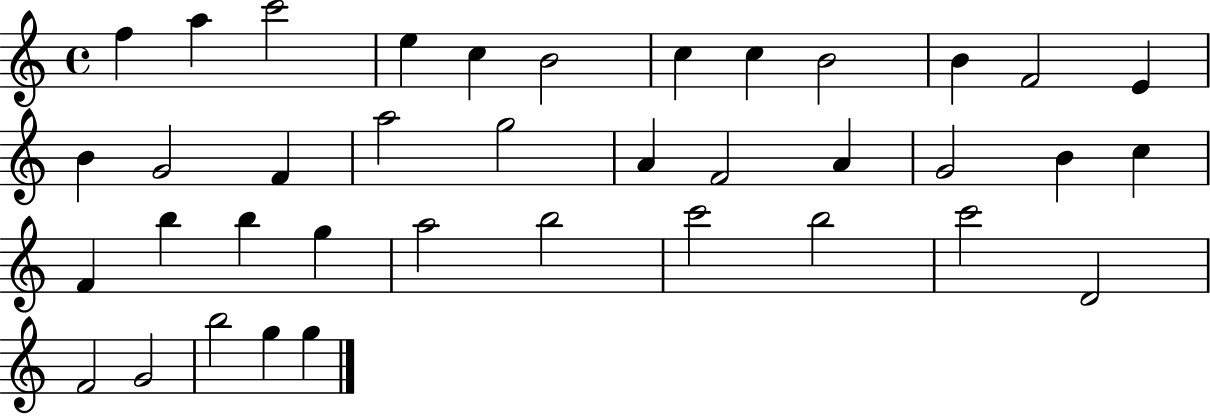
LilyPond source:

{
  \clef treble
  \time 4/4
  \defaultTimeSignature
  \key c \major
  f''4 a''4 c'''2 | e''4 c''4 b'2 | c''4 c''4 b'2 | b'4 f'2 e'4 | \break b'4 g'2 f'4 | a''2 g''2 | a'4 f'2 a'4 | g'2 b'4 c''4 | \break f'4 b''4 b''4 g''4 | a''2 b''2 | c'''2 b''2 | c'''2 d'2 | \break f'2 g'2 | b''2 g''4 g''4 | \bar "|."
}